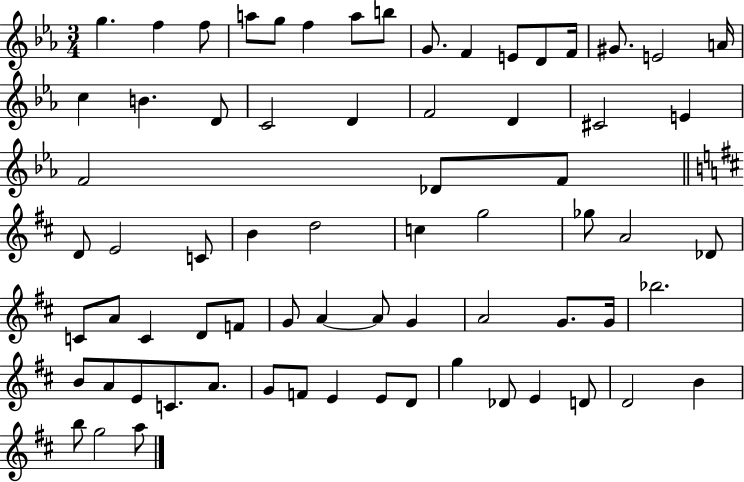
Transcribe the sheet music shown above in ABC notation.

X:1
T:
M:3/4
L:1/8
K:Eb
g3 f2 f | =a g f2 =a =b | G3/2 F2 =E D F/2 | ^G3/2 =E4 =A/2 |
c2 =B3 D | C4 D2 | F4 D2 | ^C4 =E2 |
F4 _D F ||
K:Bm
D E4 =C | B2 d4 | =c2 g4 | _g A4 _D |
=C A =C2 D =F | G A2- A G2 | A4 G3/2 G/2 | _b6 |
B A E =C3/2 A3/2 | G =F E2 E D | g2 _D E2 =D | D4 B2 |
b g4 a |]